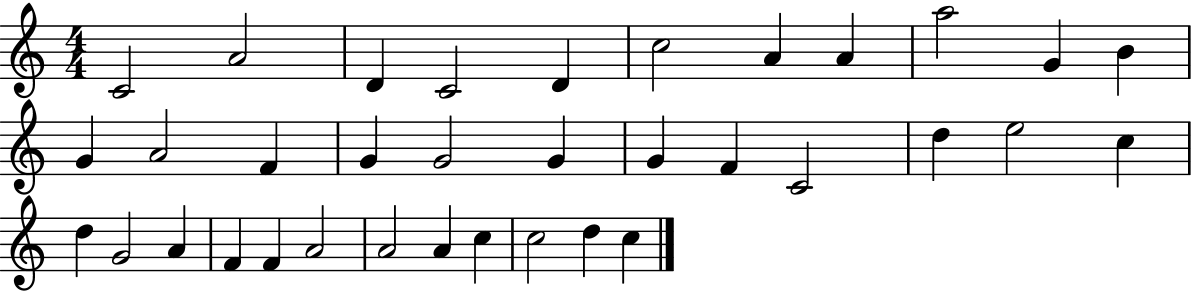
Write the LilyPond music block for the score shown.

{
  \clef treble
  \numericTimeSignature
  \time 4/4
  \key c \major
  c'2 a'2 | d'4 c'2 d'4 | c''2 a'4 a'4 | a''2 g'4 b'4 | \break g'4 a'2 f'4 | g'4 g'2 g'4 | g'4 f'4 c'2 | d''4 e''2 c''4 | \break d''4 g'2 a'4 | f'4 f'4 a'2 | a'2 a'4 c''4 | c''2 d''4 c''4 | \break \bar "|."
}